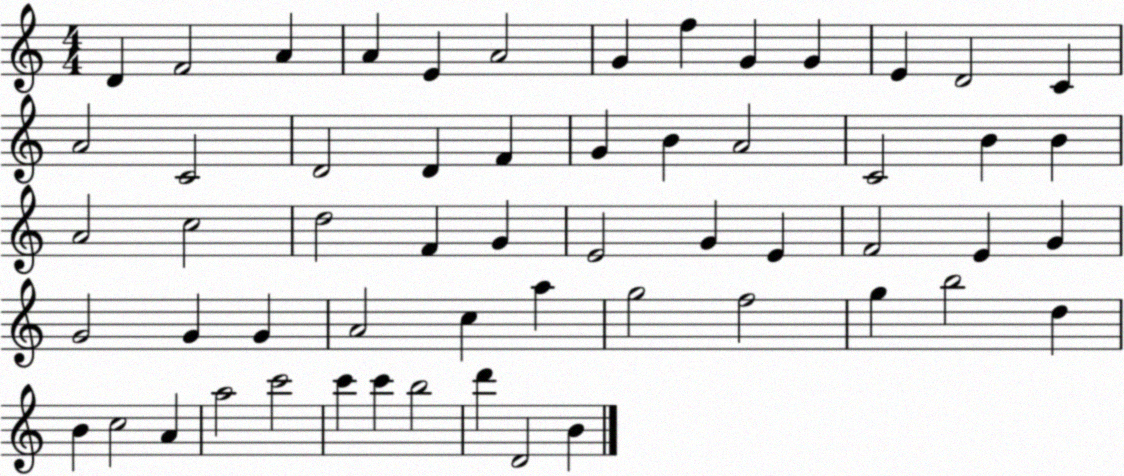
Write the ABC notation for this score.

X:1
T:
M:4/4
L:1/8
K:C
D2 F4 A2 | A2 E2 A4 | G2 f2 G2 G2 | E2 D4 C2 |
A4 C4 | D4 D2 F2 | G2 B2 A4 | C4 B2 B2 |
A4 c4 | d4 F2 G2 | E4 G2 E2 | F4 E2 G2 |
G4 G2 G2 | A4 c2 a2 | g4 f4 | g2 b4 d2 |
B2 c4 A2 | a4 c'4 | c'2 c'2 b4 | d'2 D4 B2 |]